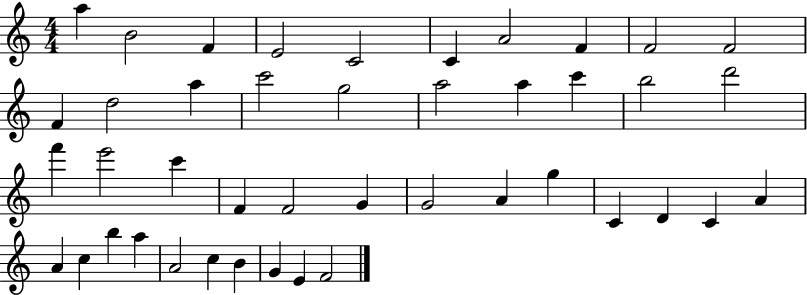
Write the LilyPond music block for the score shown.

{
  \clef treble
  \numericTimeSignature
  \time 4/4
  \key c \major
  a''4 b'2 f'4 | e'2 c'2 | c'4 a'2 f'4 | f'2 f'2 | \break f'4 d''2 a''4 | c'''2 g''2 | a''2 a''4 c'''4 | b''2 d'''2 | \break f'''4 e'''2 c'''4 | f'4 f'2 g'4 | g'2 a'4 g''4 | c'4 d'4 c'4 a'4 | \break a'4 c''4 b''4 a''4 | a'2 c''4 b'4 | g'4 e'4 f'2 | \bar "|."
}